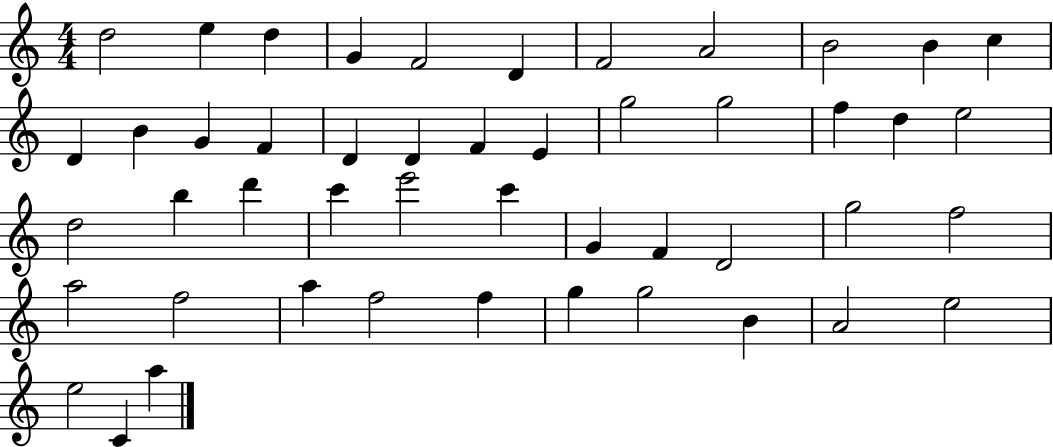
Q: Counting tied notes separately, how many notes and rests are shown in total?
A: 48